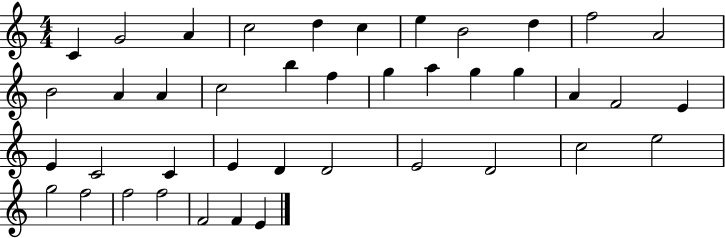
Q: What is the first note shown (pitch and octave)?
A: C4